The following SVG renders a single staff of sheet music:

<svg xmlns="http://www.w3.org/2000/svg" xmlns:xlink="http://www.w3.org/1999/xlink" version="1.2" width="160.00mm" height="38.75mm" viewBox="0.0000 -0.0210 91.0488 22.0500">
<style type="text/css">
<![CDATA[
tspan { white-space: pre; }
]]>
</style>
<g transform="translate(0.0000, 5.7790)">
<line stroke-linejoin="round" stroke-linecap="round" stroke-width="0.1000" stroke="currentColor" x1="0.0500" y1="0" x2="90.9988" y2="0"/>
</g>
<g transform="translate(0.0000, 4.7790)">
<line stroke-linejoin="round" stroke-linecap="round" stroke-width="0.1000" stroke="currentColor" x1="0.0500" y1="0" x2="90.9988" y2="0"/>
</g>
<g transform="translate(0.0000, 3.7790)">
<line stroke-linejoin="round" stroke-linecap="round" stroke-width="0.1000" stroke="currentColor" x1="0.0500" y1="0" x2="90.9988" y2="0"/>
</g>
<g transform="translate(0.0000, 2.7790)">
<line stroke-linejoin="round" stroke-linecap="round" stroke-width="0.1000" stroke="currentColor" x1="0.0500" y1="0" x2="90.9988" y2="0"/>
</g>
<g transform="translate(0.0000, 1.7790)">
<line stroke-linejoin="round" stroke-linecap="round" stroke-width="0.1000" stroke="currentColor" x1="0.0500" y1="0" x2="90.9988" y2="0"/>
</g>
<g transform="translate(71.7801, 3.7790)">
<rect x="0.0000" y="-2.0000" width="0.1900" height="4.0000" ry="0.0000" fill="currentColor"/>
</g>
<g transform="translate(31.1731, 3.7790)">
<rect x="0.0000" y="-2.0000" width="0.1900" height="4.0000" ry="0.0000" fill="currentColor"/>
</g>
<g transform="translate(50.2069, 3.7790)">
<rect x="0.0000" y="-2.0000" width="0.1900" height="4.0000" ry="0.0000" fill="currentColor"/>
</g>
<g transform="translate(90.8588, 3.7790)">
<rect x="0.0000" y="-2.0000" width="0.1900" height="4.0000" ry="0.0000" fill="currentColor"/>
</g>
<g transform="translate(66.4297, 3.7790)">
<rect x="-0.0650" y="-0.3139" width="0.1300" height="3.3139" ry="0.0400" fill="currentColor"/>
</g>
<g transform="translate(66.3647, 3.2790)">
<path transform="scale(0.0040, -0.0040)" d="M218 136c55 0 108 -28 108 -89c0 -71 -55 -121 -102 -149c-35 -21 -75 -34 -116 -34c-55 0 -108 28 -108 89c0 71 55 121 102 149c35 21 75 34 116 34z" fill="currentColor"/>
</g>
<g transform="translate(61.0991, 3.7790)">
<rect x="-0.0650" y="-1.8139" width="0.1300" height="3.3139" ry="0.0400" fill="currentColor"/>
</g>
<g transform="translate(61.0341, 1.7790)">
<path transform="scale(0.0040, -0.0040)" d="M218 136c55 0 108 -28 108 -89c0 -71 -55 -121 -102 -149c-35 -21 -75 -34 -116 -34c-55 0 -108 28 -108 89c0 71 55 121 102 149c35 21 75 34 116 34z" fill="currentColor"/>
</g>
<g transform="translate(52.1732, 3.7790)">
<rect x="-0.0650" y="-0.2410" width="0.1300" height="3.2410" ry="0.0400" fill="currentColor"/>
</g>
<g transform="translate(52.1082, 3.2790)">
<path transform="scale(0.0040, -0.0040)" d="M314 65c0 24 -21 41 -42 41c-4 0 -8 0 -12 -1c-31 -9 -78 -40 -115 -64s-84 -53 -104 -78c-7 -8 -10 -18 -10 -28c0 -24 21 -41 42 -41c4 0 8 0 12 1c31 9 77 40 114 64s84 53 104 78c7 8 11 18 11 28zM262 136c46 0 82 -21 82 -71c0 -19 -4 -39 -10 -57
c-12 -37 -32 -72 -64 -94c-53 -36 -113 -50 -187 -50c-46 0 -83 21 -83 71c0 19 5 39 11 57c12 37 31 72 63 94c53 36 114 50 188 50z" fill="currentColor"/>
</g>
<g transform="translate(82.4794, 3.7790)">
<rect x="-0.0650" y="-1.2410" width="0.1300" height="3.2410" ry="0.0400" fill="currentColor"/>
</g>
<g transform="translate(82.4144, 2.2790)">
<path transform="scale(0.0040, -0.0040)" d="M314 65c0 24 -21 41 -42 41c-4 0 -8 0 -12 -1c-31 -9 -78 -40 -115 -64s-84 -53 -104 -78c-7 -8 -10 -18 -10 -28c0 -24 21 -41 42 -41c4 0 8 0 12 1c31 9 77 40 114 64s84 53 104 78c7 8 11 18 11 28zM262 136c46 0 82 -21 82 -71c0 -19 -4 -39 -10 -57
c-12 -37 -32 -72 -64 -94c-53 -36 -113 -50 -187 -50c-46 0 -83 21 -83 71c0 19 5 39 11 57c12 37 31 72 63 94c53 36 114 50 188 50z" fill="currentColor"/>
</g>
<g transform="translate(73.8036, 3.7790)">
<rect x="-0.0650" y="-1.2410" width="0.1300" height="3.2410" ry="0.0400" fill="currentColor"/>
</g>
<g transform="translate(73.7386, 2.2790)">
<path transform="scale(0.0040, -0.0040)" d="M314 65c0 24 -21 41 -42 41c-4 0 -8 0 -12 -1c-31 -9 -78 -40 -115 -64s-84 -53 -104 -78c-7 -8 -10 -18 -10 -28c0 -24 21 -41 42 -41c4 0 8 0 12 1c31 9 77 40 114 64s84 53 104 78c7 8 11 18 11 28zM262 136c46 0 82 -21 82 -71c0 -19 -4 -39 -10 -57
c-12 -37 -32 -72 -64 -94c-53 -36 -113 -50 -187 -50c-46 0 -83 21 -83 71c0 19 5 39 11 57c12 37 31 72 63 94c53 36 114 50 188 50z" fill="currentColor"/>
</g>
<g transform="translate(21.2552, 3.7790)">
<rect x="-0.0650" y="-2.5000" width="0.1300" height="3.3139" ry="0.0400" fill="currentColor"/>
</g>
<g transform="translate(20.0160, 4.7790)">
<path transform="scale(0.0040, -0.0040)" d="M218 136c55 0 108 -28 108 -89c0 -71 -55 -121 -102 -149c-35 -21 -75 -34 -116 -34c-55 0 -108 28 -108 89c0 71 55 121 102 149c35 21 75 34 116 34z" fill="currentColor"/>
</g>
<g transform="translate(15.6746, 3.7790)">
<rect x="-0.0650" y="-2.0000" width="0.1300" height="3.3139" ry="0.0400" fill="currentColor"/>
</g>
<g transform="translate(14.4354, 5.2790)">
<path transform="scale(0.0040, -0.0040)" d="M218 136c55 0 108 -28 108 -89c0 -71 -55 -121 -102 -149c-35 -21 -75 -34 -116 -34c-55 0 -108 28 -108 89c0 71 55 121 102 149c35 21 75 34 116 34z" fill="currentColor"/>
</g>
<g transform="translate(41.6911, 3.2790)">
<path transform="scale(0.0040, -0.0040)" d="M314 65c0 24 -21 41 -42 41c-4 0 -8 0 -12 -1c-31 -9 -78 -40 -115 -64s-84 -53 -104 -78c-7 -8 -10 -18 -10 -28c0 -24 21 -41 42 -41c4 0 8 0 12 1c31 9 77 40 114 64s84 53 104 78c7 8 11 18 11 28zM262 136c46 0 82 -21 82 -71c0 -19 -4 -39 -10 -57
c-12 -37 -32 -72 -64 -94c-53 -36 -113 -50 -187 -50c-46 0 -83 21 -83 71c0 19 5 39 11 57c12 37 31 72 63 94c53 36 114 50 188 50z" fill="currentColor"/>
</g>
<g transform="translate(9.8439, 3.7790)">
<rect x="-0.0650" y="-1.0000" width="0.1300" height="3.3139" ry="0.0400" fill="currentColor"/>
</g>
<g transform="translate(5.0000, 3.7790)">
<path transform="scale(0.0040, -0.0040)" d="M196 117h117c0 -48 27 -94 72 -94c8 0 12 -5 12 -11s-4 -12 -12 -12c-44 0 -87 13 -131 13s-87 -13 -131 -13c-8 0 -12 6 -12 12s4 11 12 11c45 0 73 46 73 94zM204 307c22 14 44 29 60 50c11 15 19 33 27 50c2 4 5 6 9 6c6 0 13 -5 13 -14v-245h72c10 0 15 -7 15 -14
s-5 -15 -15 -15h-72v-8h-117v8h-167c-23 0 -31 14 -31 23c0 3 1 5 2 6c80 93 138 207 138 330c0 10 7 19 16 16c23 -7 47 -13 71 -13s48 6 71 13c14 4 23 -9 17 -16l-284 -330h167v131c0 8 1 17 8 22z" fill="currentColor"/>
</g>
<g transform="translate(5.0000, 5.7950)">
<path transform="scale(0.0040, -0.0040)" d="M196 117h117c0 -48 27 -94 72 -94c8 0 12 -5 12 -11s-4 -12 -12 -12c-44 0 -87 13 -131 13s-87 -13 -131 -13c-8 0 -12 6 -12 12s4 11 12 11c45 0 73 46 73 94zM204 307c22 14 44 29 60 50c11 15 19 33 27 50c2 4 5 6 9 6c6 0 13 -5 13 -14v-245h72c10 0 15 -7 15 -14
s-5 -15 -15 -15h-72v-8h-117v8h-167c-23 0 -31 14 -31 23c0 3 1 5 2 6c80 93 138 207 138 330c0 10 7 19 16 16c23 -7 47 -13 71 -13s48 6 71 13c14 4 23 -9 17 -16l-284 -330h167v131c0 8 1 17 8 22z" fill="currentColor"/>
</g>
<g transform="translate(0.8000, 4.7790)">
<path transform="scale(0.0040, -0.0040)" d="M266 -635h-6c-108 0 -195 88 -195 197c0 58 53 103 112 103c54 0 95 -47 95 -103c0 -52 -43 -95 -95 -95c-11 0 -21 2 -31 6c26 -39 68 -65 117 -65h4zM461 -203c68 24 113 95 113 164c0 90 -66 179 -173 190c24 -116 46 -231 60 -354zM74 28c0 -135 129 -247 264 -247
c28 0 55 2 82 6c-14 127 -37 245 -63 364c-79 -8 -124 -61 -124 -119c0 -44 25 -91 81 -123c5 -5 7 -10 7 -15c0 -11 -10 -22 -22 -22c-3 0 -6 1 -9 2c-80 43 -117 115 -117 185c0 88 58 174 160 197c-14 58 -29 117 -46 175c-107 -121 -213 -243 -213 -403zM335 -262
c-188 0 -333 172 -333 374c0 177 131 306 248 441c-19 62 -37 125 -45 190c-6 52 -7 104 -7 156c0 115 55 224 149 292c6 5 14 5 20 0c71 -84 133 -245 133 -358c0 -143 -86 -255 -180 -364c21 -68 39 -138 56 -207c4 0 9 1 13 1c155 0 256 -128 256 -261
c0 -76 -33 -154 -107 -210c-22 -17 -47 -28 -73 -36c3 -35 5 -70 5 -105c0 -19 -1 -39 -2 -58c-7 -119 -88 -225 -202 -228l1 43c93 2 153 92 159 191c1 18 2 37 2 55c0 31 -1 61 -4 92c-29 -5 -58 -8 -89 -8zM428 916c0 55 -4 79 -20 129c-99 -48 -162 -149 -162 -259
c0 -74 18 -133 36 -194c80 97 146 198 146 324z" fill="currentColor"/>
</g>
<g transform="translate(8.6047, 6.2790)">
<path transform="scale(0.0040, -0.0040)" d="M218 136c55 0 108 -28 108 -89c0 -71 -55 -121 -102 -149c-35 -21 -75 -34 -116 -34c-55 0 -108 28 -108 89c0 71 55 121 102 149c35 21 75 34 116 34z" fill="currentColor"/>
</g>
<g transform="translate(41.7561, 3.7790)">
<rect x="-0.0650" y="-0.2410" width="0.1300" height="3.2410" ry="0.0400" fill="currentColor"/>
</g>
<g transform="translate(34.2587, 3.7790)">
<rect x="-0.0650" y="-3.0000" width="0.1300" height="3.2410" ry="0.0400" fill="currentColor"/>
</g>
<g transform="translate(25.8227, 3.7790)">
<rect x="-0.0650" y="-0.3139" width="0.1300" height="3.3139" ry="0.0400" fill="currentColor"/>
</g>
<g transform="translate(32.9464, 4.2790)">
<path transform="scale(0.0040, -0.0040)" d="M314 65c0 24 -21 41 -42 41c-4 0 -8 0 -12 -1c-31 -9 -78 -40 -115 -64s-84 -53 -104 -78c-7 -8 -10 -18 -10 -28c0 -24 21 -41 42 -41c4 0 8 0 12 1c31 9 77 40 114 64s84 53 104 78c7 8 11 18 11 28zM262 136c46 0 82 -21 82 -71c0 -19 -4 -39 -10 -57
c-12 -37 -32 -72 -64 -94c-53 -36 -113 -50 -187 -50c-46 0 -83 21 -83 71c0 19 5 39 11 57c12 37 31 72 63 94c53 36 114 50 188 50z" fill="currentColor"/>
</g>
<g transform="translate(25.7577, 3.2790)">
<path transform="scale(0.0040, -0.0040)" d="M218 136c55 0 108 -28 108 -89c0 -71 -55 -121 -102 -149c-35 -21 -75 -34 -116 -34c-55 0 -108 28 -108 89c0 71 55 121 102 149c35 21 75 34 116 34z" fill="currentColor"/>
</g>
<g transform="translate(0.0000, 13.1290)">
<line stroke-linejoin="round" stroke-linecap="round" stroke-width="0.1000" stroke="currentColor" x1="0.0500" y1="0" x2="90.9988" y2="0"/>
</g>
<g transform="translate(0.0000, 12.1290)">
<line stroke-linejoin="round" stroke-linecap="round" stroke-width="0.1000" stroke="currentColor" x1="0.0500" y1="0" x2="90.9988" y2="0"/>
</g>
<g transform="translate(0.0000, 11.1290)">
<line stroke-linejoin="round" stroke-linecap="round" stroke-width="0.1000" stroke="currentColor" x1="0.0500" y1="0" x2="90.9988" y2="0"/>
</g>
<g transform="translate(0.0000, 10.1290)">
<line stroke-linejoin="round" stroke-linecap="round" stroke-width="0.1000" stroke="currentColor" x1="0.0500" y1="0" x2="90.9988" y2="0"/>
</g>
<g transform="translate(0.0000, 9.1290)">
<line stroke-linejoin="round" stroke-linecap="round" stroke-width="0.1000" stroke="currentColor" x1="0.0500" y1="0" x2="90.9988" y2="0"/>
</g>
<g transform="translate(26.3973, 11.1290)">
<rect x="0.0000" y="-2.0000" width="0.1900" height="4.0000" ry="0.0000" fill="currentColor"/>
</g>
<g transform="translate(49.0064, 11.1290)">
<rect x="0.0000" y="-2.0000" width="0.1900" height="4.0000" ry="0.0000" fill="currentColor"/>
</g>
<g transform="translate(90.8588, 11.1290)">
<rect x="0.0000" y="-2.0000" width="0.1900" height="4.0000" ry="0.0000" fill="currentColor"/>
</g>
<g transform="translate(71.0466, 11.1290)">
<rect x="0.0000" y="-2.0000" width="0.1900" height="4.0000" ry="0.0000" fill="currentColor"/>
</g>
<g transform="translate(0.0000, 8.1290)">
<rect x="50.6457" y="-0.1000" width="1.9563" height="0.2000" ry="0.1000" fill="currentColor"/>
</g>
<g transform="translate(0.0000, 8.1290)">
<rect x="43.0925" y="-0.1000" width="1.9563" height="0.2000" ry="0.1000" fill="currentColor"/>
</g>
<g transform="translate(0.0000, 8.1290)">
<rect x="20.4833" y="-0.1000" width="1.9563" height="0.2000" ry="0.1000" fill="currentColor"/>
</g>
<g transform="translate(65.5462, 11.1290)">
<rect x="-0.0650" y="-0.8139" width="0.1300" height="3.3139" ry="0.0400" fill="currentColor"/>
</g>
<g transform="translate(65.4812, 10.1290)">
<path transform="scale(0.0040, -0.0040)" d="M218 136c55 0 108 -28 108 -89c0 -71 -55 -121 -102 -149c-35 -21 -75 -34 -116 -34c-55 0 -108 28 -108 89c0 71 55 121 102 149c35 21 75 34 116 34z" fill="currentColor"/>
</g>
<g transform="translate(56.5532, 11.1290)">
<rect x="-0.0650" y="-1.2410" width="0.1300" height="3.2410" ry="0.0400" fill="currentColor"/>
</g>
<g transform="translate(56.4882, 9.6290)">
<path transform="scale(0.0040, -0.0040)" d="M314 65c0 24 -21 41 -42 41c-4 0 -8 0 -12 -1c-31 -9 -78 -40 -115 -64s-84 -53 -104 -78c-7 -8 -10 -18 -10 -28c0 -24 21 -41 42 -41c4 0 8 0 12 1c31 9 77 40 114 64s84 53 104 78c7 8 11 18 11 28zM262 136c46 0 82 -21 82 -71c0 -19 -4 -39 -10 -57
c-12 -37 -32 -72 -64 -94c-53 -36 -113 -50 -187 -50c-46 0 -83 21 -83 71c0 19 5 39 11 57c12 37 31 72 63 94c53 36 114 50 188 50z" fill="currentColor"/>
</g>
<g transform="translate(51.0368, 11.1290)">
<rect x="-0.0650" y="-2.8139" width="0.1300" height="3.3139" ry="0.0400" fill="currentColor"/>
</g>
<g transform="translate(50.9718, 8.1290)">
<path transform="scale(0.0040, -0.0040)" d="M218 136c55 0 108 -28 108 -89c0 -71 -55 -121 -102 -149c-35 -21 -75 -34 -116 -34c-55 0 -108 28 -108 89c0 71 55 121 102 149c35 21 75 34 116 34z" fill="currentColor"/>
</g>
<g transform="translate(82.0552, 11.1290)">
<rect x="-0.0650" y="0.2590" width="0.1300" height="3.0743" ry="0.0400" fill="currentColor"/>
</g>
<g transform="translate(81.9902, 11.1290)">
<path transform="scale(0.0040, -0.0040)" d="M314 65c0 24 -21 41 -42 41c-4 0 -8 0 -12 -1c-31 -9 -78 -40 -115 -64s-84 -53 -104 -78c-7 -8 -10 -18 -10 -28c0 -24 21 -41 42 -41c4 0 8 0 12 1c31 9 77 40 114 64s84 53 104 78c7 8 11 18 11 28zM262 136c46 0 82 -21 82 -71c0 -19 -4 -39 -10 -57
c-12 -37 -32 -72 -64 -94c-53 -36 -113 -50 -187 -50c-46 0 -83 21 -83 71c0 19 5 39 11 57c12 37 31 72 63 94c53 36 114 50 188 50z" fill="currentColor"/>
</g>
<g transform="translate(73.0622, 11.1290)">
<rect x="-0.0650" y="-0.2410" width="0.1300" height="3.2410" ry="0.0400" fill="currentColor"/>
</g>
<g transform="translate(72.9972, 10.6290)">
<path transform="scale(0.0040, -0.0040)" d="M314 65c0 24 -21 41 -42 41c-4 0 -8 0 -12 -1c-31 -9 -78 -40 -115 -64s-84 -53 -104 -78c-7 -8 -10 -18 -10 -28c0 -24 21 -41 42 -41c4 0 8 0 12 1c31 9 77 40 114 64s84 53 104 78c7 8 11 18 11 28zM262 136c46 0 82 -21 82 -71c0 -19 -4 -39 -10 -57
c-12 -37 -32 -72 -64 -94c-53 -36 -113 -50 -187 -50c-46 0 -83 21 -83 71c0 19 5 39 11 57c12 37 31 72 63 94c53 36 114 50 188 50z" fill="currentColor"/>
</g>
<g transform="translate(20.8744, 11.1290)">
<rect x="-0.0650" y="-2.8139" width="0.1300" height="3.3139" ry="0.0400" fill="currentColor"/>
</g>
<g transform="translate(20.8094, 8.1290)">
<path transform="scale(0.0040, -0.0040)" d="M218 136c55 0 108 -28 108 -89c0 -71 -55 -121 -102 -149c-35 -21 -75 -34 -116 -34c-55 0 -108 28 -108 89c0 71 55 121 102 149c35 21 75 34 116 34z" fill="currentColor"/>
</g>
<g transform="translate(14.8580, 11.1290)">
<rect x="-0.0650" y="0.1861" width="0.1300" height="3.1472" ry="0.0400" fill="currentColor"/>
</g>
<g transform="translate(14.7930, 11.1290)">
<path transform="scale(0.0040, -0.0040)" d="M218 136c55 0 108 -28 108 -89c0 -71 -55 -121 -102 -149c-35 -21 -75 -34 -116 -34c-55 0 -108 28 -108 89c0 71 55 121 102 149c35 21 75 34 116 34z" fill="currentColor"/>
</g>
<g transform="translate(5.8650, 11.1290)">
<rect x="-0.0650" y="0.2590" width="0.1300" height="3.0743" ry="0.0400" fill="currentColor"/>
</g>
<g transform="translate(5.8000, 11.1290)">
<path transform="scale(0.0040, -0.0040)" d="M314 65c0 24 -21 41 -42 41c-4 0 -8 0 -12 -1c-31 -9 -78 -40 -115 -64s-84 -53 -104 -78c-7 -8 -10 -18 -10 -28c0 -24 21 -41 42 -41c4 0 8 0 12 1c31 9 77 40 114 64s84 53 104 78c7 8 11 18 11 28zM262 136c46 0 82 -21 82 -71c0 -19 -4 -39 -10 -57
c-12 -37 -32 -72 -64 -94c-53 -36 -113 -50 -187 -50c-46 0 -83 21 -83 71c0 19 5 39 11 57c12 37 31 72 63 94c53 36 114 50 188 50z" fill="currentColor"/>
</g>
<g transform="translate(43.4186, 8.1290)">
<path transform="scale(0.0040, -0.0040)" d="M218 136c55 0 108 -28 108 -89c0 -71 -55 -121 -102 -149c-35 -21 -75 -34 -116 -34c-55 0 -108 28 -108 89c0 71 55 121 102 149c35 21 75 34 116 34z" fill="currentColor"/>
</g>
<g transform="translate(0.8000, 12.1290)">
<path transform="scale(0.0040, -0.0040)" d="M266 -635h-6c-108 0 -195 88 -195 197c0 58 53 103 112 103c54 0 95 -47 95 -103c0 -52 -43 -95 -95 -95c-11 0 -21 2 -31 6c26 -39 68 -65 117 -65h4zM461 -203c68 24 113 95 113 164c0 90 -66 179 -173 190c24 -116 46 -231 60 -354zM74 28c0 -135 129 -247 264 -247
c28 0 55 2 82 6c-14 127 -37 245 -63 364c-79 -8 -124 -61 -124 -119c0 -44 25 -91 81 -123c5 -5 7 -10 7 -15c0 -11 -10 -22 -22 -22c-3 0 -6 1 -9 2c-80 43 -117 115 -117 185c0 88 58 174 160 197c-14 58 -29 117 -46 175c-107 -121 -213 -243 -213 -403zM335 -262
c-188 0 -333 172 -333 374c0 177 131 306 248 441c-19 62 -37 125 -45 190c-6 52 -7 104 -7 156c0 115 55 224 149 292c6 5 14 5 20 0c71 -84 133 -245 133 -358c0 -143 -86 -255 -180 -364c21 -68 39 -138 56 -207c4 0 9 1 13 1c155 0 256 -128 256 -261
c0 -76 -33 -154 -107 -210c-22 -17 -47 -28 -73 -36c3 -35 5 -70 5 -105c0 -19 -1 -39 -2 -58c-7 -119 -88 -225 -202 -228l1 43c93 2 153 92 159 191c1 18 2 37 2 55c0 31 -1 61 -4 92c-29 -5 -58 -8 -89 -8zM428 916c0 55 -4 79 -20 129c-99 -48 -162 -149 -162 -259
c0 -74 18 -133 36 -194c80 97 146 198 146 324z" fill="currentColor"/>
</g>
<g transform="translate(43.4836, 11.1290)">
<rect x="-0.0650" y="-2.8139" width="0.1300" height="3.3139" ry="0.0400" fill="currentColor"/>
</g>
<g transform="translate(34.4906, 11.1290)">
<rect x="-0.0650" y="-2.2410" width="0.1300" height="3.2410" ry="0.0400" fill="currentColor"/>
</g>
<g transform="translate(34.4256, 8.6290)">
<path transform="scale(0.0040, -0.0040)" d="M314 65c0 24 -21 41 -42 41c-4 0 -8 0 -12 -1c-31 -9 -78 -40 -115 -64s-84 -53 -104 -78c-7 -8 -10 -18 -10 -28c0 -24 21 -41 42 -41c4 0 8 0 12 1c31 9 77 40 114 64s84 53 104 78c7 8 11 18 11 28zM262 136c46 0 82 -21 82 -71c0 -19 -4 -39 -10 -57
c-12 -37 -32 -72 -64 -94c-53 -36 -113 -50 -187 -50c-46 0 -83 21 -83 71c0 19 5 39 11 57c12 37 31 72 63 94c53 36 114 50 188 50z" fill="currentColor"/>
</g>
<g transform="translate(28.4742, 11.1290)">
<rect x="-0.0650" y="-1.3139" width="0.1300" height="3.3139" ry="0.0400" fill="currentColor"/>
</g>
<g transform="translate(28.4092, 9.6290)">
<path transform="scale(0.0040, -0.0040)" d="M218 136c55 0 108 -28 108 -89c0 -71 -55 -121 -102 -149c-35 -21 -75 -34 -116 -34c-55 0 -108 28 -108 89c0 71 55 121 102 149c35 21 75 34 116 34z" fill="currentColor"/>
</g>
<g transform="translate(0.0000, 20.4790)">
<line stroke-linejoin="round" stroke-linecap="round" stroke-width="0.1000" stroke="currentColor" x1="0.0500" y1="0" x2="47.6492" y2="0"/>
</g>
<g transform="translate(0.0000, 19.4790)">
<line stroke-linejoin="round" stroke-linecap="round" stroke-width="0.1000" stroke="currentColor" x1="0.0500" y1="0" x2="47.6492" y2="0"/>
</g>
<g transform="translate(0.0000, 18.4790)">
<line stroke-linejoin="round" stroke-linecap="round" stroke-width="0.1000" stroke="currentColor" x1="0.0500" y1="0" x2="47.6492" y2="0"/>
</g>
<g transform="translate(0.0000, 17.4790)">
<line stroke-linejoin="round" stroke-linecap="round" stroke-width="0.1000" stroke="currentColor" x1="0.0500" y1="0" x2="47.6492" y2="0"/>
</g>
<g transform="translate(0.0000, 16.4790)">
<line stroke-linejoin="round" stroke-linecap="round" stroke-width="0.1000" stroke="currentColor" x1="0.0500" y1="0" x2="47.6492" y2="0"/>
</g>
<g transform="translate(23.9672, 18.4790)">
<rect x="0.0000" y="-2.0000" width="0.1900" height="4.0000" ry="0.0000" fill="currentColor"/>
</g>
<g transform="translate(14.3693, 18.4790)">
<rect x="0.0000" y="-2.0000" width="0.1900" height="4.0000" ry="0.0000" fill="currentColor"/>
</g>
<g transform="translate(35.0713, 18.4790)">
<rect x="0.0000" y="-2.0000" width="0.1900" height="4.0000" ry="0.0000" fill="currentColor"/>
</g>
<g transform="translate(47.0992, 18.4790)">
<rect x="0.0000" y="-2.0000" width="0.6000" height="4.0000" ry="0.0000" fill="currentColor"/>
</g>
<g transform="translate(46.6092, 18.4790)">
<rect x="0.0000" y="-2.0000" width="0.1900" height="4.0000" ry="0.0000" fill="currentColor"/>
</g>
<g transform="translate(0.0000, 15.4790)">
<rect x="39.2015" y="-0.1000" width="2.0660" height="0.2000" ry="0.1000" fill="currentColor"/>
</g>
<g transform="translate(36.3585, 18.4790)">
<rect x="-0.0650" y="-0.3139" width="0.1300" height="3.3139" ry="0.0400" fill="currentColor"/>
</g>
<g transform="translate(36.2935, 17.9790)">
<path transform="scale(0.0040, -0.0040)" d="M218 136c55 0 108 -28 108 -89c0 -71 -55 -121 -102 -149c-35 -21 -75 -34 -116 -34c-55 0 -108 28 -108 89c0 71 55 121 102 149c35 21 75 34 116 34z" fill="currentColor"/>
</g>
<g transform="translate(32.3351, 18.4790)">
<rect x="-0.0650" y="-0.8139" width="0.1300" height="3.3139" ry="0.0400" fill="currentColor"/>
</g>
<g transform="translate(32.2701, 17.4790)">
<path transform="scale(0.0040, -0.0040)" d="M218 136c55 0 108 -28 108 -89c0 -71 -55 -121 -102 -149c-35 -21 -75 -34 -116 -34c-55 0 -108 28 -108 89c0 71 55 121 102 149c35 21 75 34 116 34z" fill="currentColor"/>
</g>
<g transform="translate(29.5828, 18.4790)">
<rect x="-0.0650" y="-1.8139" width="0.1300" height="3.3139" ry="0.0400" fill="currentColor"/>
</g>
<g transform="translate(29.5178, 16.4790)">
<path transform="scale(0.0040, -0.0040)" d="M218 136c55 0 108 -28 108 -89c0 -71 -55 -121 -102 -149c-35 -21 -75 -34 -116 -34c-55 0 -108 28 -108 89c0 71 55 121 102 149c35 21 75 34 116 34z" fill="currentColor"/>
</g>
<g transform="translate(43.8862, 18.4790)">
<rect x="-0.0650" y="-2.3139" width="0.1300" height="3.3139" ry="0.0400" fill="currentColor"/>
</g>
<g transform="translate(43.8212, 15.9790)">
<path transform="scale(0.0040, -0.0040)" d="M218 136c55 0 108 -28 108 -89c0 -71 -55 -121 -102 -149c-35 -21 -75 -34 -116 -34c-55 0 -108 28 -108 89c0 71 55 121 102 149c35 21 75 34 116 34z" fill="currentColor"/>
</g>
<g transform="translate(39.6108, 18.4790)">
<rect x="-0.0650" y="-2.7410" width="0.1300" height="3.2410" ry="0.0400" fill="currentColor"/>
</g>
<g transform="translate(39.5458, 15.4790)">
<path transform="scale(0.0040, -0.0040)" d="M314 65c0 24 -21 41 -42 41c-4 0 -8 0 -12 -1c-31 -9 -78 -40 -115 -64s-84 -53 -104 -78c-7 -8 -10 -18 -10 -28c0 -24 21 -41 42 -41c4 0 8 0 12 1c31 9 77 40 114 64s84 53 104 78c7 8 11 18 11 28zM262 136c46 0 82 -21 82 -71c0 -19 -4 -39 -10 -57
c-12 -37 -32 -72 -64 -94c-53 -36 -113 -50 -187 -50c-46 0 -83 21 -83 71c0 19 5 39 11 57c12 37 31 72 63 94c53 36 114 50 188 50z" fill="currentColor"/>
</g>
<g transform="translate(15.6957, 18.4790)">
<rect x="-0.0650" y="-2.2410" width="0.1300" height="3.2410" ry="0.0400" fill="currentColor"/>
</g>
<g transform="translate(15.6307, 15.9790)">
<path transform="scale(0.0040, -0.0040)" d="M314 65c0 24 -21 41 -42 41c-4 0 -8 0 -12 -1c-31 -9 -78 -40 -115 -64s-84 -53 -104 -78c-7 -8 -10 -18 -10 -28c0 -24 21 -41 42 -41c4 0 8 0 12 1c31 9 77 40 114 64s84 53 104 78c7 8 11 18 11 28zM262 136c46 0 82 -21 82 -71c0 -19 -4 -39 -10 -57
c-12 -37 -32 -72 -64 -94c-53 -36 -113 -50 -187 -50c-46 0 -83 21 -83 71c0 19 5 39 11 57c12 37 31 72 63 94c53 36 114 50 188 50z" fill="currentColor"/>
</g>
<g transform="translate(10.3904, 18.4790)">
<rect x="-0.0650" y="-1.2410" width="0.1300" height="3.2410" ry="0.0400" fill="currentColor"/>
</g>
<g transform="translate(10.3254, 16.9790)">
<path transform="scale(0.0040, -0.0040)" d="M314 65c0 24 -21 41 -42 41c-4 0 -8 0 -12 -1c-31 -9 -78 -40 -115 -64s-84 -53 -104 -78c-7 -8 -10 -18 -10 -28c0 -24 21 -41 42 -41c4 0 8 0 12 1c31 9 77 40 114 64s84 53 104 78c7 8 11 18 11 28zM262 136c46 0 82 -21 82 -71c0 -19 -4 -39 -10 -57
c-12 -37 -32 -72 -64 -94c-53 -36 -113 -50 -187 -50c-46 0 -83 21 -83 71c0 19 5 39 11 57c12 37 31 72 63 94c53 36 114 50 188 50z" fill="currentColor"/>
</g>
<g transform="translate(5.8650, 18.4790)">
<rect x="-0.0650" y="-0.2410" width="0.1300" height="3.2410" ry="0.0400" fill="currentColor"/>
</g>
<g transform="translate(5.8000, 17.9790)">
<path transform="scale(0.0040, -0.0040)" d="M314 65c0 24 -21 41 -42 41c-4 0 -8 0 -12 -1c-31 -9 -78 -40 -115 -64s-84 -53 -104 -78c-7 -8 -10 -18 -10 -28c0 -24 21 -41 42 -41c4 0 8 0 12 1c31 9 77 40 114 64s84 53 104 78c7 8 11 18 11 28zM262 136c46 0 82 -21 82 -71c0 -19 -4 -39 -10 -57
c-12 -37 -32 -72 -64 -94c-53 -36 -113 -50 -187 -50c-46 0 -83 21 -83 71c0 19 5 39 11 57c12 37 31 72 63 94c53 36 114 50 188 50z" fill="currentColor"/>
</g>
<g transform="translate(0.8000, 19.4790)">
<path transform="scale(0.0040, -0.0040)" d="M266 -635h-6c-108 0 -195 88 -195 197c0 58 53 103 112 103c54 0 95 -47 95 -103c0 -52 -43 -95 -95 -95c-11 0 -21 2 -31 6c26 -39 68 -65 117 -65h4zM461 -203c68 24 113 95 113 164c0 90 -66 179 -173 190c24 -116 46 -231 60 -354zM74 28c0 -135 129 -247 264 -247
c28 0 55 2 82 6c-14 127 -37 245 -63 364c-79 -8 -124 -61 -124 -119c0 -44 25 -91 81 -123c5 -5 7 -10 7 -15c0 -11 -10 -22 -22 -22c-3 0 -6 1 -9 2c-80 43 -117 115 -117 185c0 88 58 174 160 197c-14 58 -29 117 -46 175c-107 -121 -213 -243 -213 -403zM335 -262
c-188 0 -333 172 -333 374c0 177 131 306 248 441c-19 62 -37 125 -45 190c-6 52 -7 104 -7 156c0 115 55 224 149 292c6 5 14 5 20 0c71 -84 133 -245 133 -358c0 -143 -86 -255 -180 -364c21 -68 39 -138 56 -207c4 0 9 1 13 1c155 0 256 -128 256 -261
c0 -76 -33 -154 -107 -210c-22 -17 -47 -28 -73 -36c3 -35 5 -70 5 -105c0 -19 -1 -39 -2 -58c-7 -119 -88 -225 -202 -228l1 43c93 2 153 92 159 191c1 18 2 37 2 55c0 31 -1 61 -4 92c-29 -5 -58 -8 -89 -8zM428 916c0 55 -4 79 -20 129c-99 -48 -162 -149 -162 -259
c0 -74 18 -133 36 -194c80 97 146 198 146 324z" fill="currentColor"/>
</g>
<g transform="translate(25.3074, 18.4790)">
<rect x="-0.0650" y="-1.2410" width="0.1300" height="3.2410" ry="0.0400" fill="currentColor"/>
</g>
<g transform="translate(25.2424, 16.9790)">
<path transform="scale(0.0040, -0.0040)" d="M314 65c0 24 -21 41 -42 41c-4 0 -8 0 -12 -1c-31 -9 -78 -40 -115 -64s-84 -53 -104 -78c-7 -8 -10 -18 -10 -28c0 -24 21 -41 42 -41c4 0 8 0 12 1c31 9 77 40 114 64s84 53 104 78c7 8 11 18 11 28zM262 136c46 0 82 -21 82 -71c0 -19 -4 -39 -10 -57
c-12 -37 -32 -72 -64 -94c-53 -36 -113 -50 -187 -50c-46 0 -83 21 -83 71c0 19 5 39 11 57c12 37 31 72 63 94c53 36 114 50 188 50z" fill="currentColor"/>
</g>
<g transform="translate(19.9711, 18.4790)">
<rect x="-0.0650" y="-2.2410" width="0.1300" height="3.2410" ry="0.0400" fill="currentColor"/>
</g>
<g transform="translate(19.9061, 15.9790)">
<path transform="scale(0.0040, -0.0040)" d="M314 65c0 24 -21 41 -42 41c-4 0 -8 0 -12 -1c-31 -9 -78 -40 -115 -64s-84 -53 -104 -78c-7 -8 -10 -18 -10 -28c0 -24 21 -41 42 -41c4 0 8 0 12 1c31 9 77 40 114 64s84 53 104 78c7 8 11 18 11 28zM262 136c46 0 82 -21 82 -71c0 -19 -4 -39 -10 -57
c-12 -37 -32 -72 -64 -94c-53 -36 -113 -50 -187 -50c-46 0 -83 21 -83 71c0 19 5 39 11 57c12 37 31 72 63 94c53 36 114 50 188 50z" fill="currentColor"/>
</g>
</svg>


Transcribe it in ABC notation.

X:1
T:
M:4/4
L:1/8
K:C
D2 F2 G2 c2 | A4 c4 | c4 f2 c2 | e4 e4 |
B4 B2 a2 | e2 g4 a2 | a2 e4 d2 | c4 B4 |
c4 e4 | g4 g4 | e4 f2 d2 | c2 a4 g2 |]